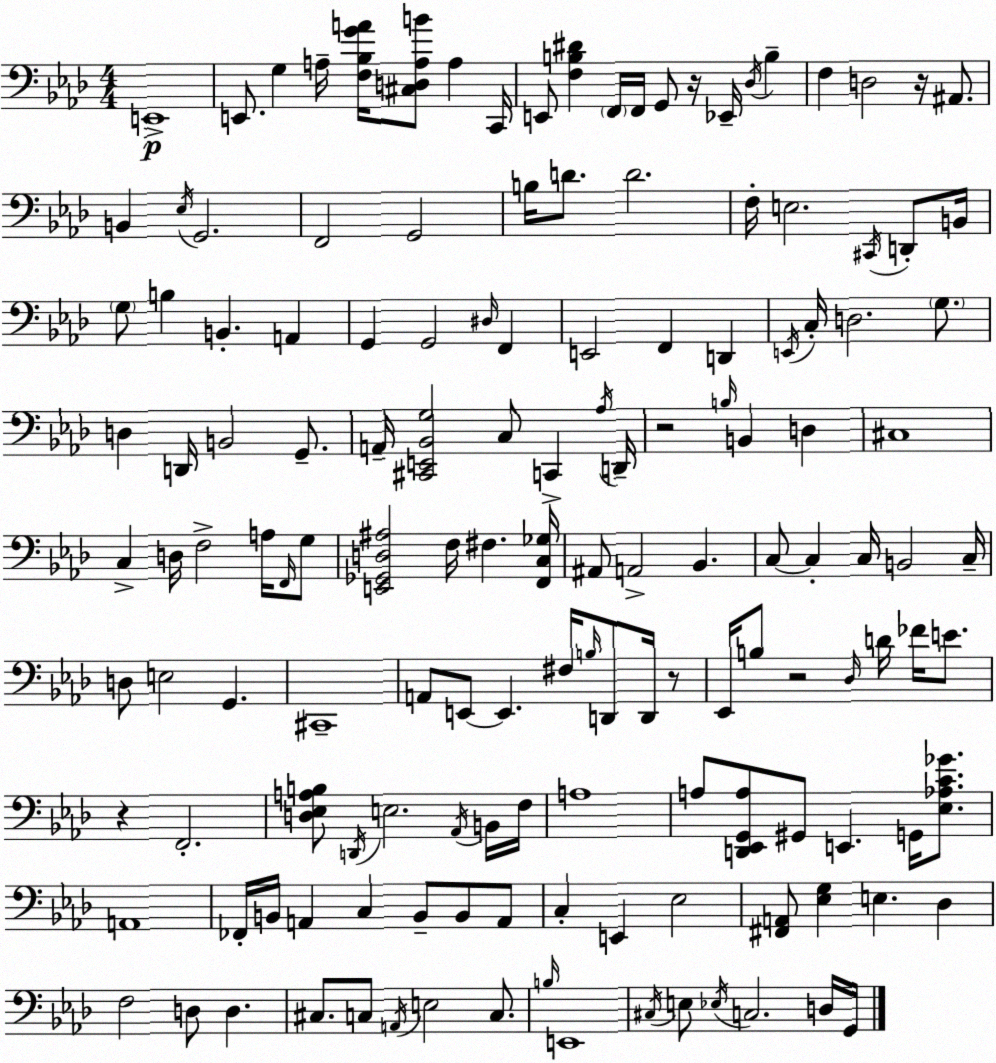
X:1
T:
M:4/4
L:1/8
K:Fm clef=bass
!p!!accent!=E,,8 | =E,,3/2 G,2 !tenuto!=A,/2 [F,B,G=A]/2 [^C,=D,=A,=B] =A,2 =C,,/2 | =E,, [F,=B,^D]2 F,,/2 F,,/2 G,, z/2 !tenuto!_E,,/2 {/_D,/2} !tenuto!=B,2 | F,2 =D,4 z/2 ^A,,3/2 |
=B,,2 {/E,/2} G,,6 | F,,4 G,,4 | =B,/2 =D3/2 =D6 | .F,/2 =E,6 {/^C,,/2} .=D,, =B,,/2 |
G, =B,2 .=B,,3 =A,,2 | G,,2 G,,4 {^D,/2} F,,2 | =E,,4 F,,2 =D,,2 | {/=E,,/2} .C,/2 =D,6 G,3/2 |
=D,2 =D,,/2 =B,,4 !tenuto!G,,3/2 | !tenuto!=A,,/2 [^C,,=E,,B,,G,]4 =C, !accent!=C,,2 {/_A,/2} !tenuto!=D,,/2 | z4 {=B,/2} =B,,2 =D,2 | ^C,8 |
!accent!C,2 =D,/2 !accent!F,4 =A,/2 {F,,/2} G, | [=E,,_G,,=D,^A,]4 F,/2 ^F,3 [=F,,C,_G,]/2 | ^A,, !accent!=A,,4 B,,3 | C,- .C,2 C,/2 =B,,4 !tenuto!C,/2 |
=D, =E,4 G,,3 | !tenuto!^C,,8 | =A,, =E,,- =E,,3 ^F,/2 {=B,/2} =D,, =D,,/2 z | E,,/2 =B, z4 {D,/2} =D/2 _F/2 =E3/2 |
z2 .F,,6 | [=D,E,=A,=B,] {/=D,,/2} =E,6 {/_A,,/2} =B,,/2 F,/2 | =A,8 | =A, [=D,,E,,G,,=A,] ^G,, =E,,3 =G,,/2 [_E,_A,C_G]3/2 |
=A,,8 | ._F,,/2 =B,,/2 =A,,2 C,2 !tenuto!=B,, =B,, =A,, | .C,2 =E,,2 _E,4 | [^F,,=A,,] [E,G,]2 =E,3 D,2 |
F,4 =D, =D,3 | ^C,3/2 =C, {/=A,,/2} =E,4 =C,3/2 | {=B,/2} =E,,8 | {/^C,/2} =E, {/_E,/2} =C,6 =D,/2 G,,/2 |]